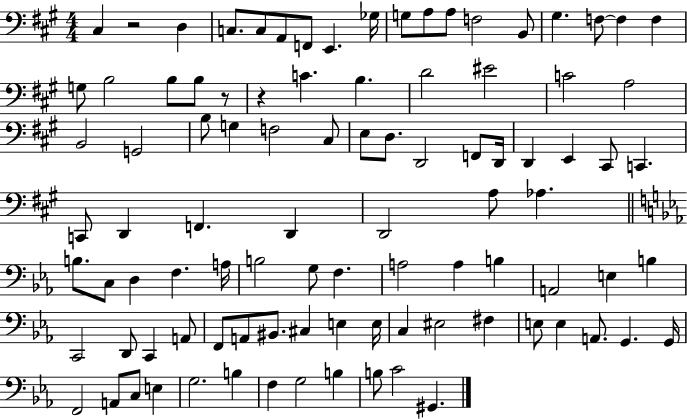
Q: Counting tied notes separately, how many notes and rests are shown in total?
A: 96